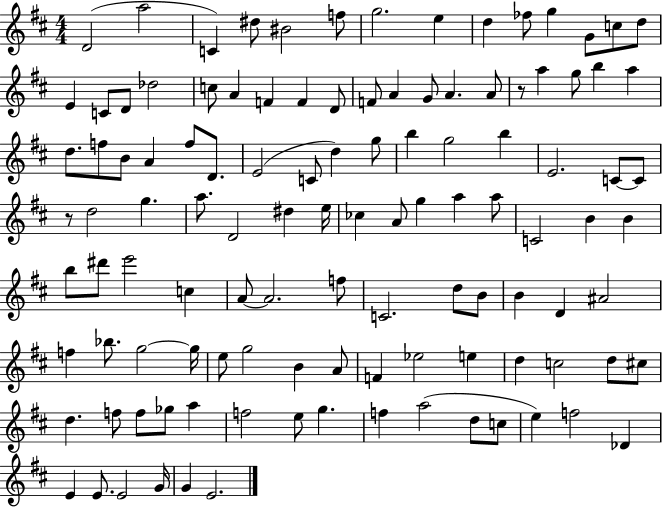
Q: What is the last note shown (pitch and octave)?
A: E4